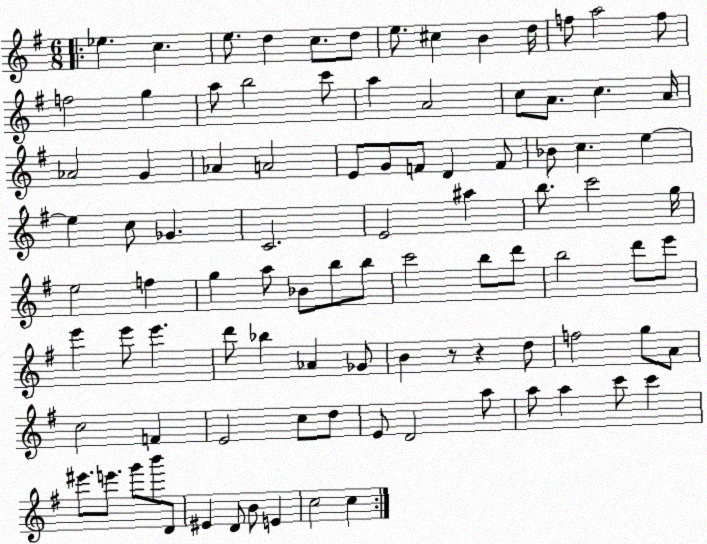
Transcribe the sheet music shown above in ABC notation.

X:1
T:
M:6/8
L:1/8
K:G
|: _e3 c3 | e3/2 d2 c3/2 d | e3/2 ^c2 B2 d/2 | =f a4 =f |
=f4 g2 | a b4 c' | a2 A4 | c A3/2 c3 A/2 |
_A4 G2 | _A2 =A4 | E G =F D2 =F | _B c3 e2- |
e2 c _G3 | C6 | E4 ^a2 | b3/2 c'4 g/2 |
e4 =f2 | g2 a _B =b =b | c'4 b d' | b4 d' e' |
e'2 e' e'3 | d' _b2 _A2 _G | B2 z z2 d | =f4 g A |
c4 =F2 | E4 c d | E D4 a | a a2 c' c'2 |
^e'3/2 =e'3/2 g' b' D | ^E2 D B =E2 | c4 c2 :|